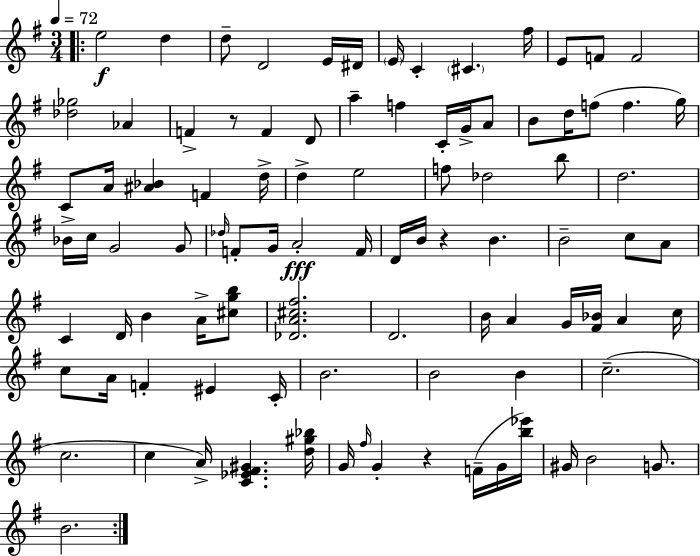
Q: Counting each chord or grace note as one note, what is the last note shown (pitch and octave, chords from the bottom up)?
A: B4